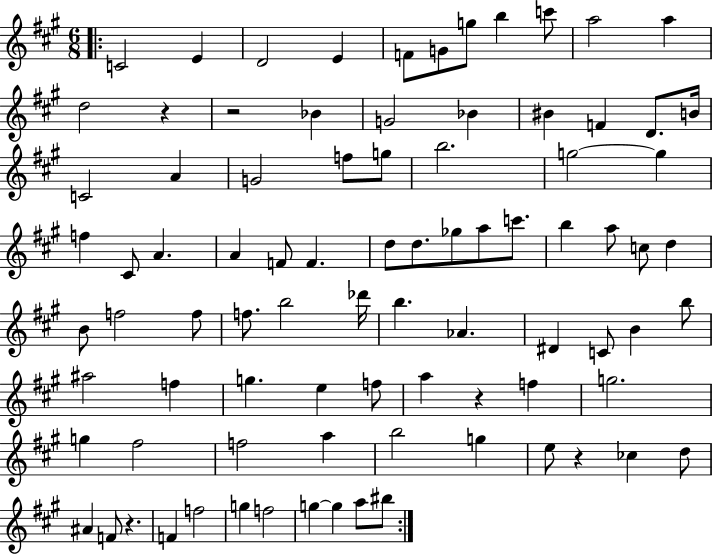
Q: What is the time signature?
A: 6/8